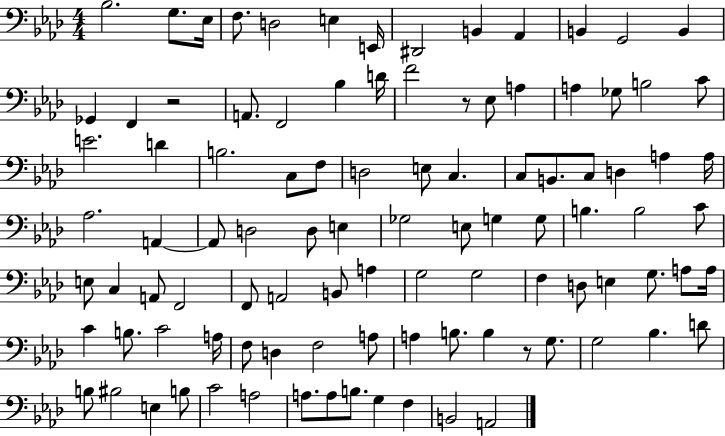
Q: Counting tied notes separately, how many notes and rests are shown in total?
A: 100